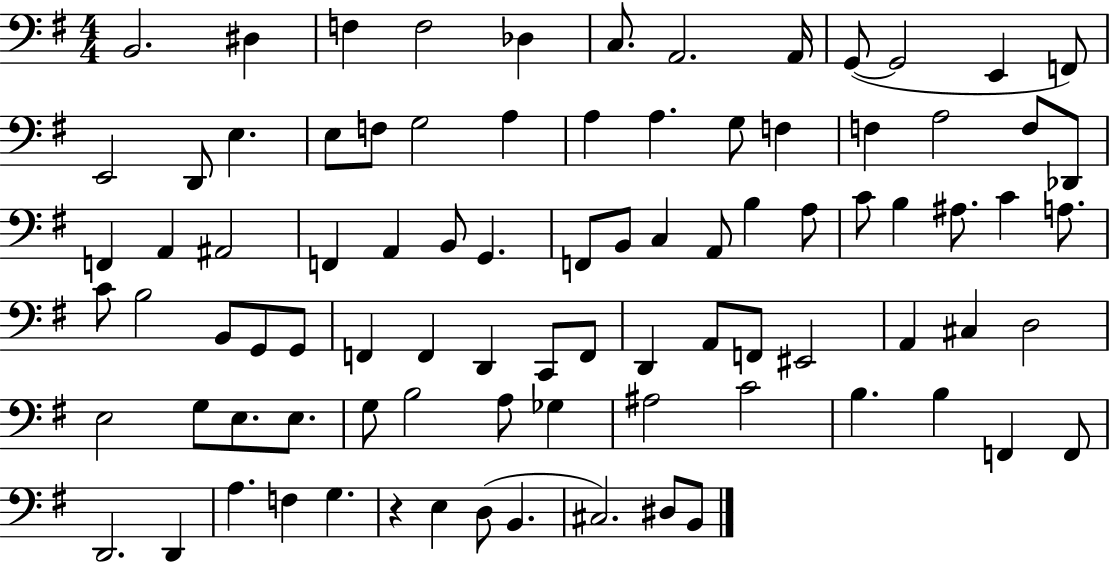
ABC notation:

X:1
T:
M:4/4
L:1/8
K:G clef=bass
B,,6 ^D,2 | =F,2 =F,4 _D,2 | C,3/2 A,,6 A,,/2 | (G,,- G,,4 E,,2 =F,,) |
E,,4 D,, E,3 | E, =F, G,4 A,2 | A,2 A,3 G, =F,2 | =F,2 A,4 =F, _D,, |
=F,,2 A,,2 ^A,,4 | =F,,2 A,,2 B,, G,,3 | =F,, B,, C,2 A,, B,2 A, | C B,2 ^A,3/2 C2 =A,3/2 |
C B,4 B,, G,, G,, | =F,,2 =F,,2 D,,2 C,, =F,, | D,,2 A,, =F,, ^E,,4 | A,,2 ^C,2 D,4 |
E,4 G, E,3/2 E,3/2 | G, B,4 A, _G,2 | ^A,4 C4 | B,3 B,2 =F,,2 =F,, |
D,,6 D,,2 | A,3 =F,2 G,3 | z2 E,2 (D, B,,3 | ^C,6) ^D, B,, |]